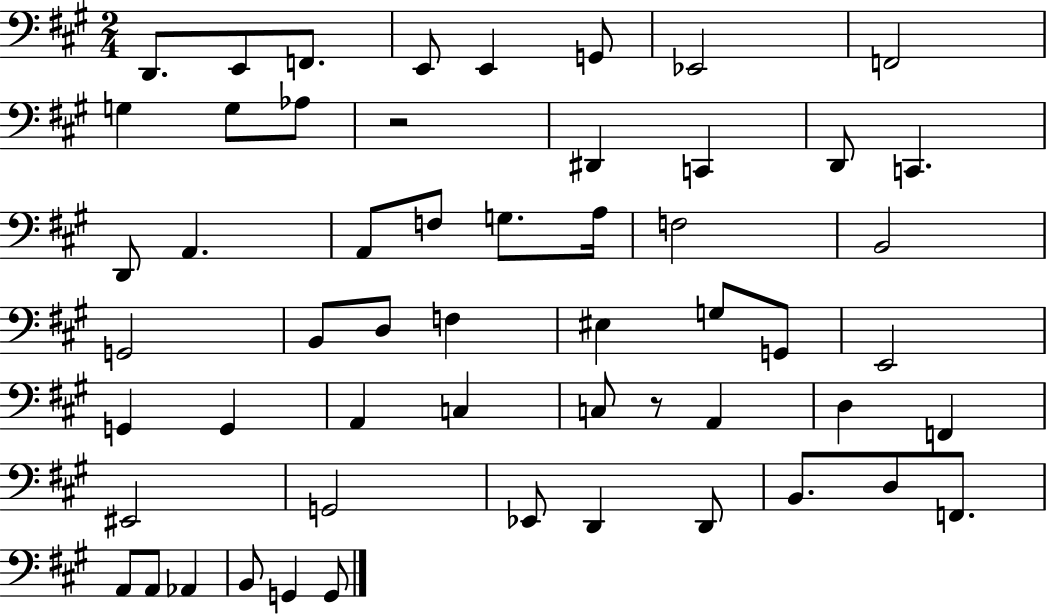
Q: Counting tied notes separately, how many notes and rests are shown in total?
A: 55